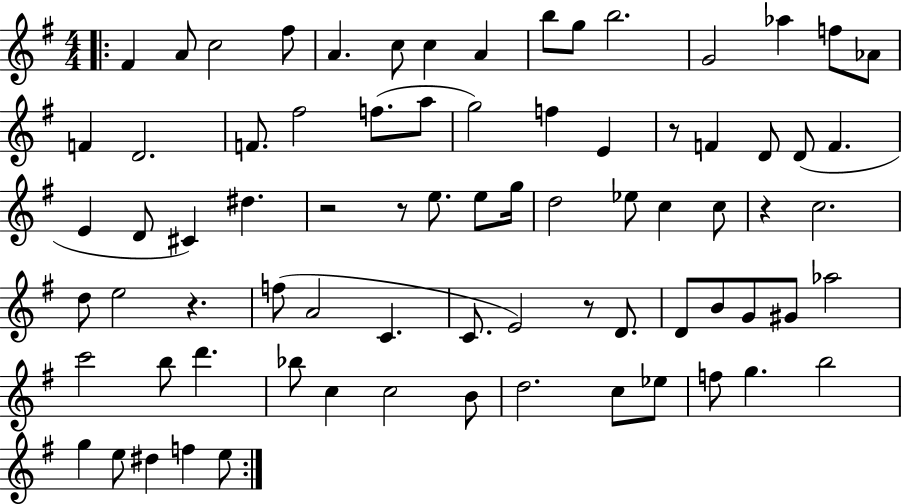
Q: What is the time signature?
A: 4/4